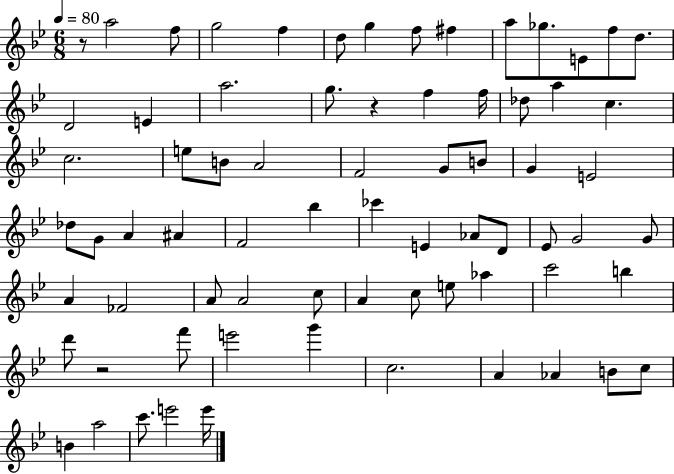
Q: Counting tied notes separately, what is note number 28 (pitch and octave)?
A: G4